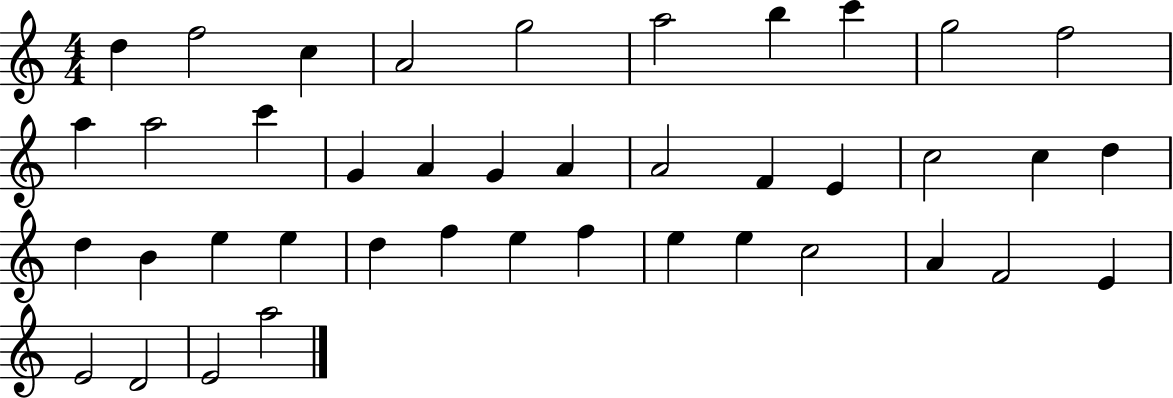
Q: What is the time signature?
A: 4/4